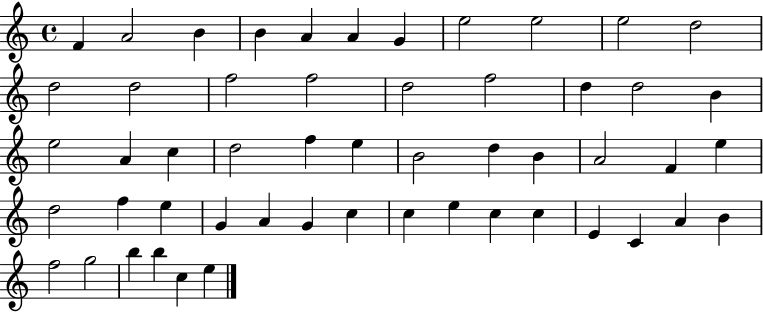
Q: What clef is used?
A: treble